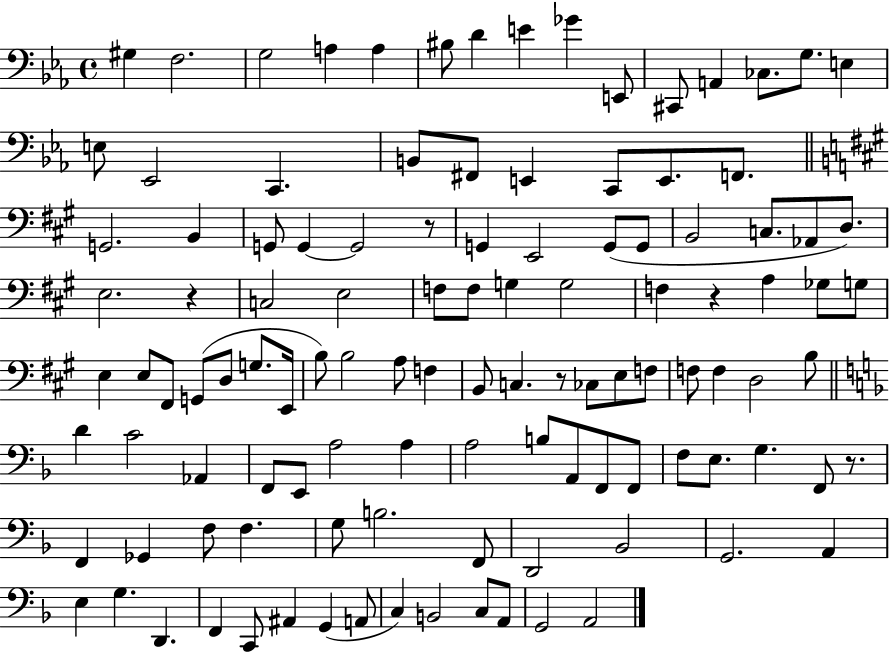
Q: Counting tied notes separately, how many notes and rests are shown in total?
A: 114